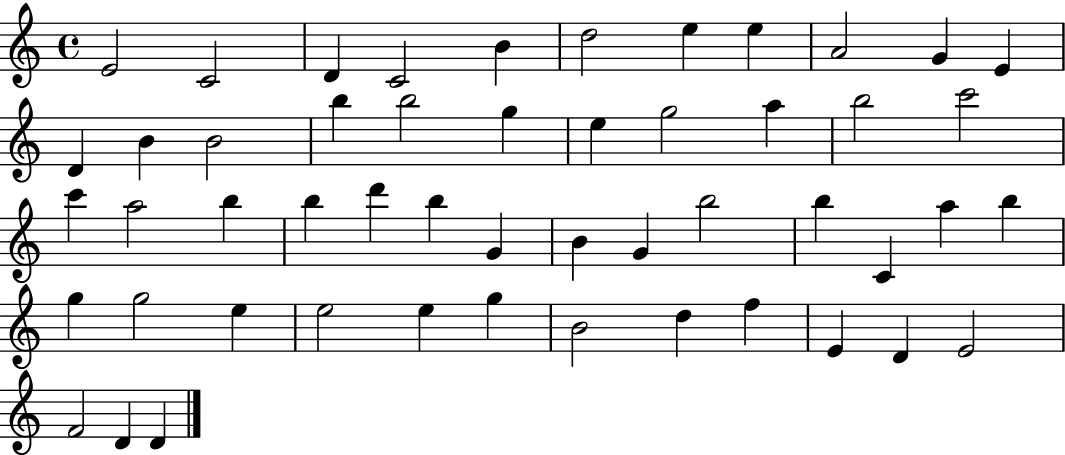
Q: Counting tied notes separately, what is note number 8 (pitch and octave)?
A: E5